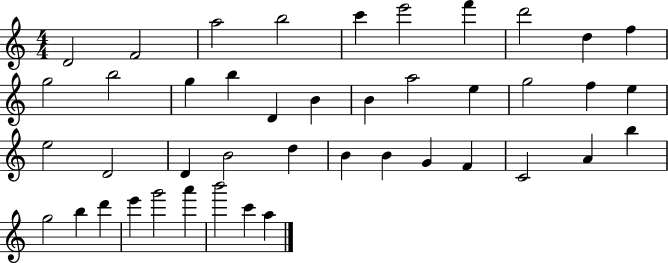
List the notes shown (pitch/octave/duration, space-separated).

D4/h F4/h A5/h B5/h C6/q E6/h F6/q D6/h D5/q F5/q G5/h B5/h G5/q B5/q D4/q B4/q B4/q A5/h E5/q G5/h F5/q E5/q E5/h D4/h D4/q B4/h D5/q B4/q B4/q G4/q F4/q C4/h A4/q B5/q G5/h B5/q D6/q E6/q G6/h A6/q B6/h C6/q A5/q